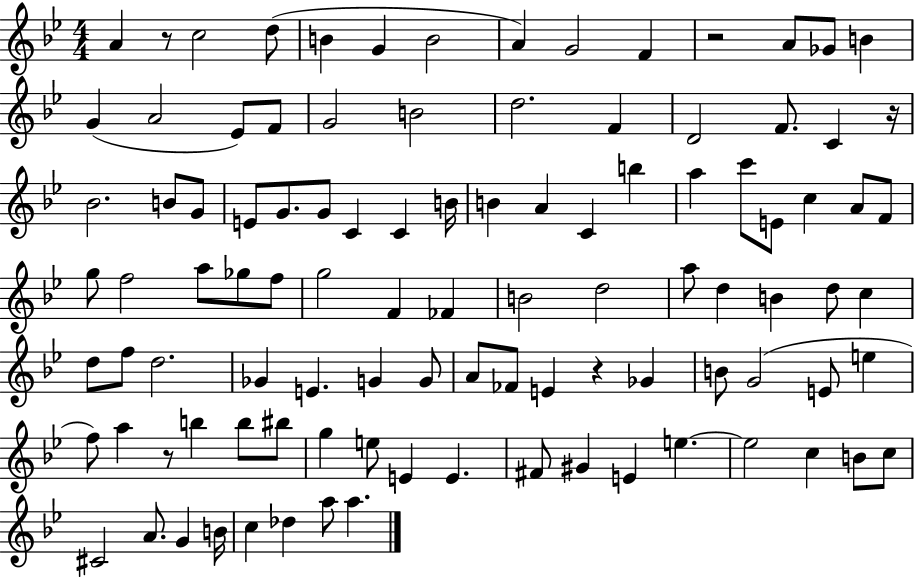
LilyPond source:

{
  \clef treble
  \numericTimeSignature
  \time 4/4
  \key bes \major
  a'4 r8 c''2 d''8( | b'4 g'4 b'2 | a'4) g'2 f'4 | r2 a'8 ges'8 b'4 | \break g'4( a'2 ees'8) f'8 | g'2 b'2 | d''2. f'4 | d'2 f'8. c'4 r16 | \break bes'2. b'8 g'8 | e'8 g'8. g'8 c'4 c'4 b'16 | b'4 a'4 c'4 b''4 | a''4 c'''8 e'8 c''4 a'8 f'8 | \break g''8 f''2 a''8 ges''8 f''8 | g''2 f'4 fes'4 | b'2 d''2 | a''8 d''4 b'4 d''8 c''4 | \break d''8 f''8 d''2. | ges'4 e'4. g'4 g'8 | a'8 fes'8 e'4 r4 ges'4 | b'8 g'2( e'8 e''4 | \break f''8) a''4 r8 b''4 b''8 bis''8 | g''4 e''8 e'4 e'4. | fis'8 gis'4 e'4 e''4.~ | e''2 c''4 b'8 c''8 | \break cis'2 a'8. g'4 b'16 | c''4 des''4 a''8 a''4. | \bar "|."
}